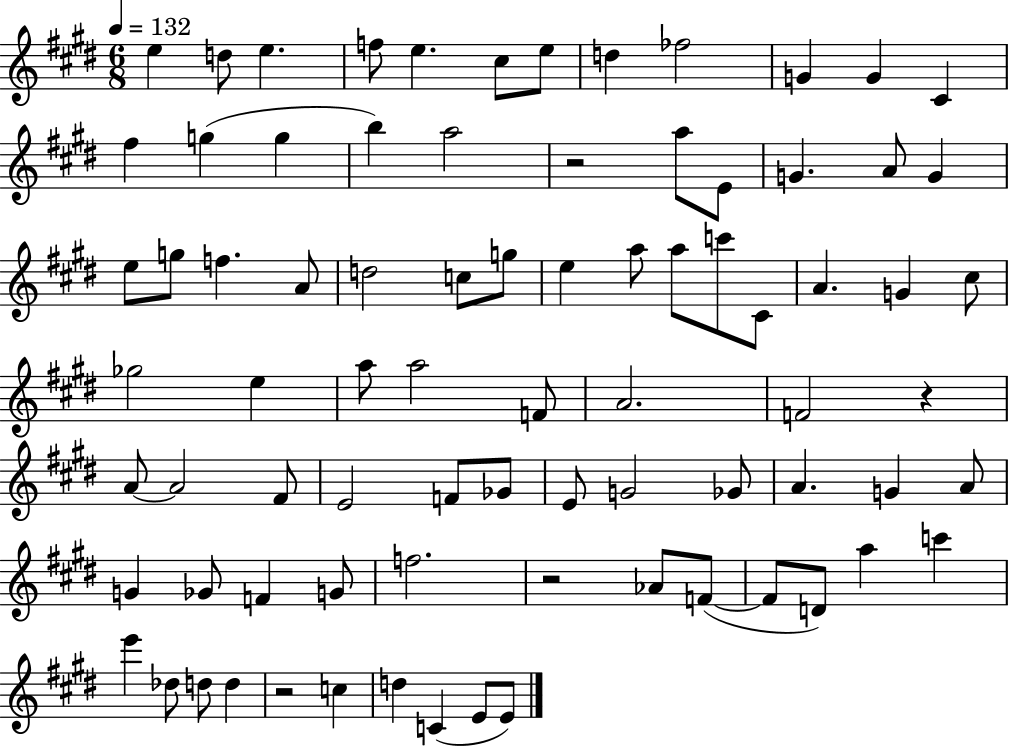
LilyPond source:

{
  \clef treble
  \numericTimeSignature
  \time 6/8
  \key e \major
  \tempo 4 = 132
  e''4 d''8 e''4. | f''8 e''4. cis''8 e''8 | d''4 fes''2 | g'4 g'4 cis'4 | \break fis''4 g''4( g''4 | b''4) a''2 | r2 a''8 e'8 | g'4. a'8 g'4 | \break e''8 g''8 f''4. a'8 | d''2 c''8 g''8 | e''4 a''8 a''8 c'''8 cis'8 | a'4. g'4 cis''8 | \break ges''2 e''4 | a''8 a''2 f'8 | a'2. | f'2 r4 | \break a'8~ a'2 fis'8 | e'2 f'8 ges'8 | e'8 g'2 ges'8 | a'4. g'4 a'8 | \break g'4 ges'8 f'4 g'8 | f''2. | r2 aes'8 f'8~( | f'8 d'8) a''4 c'''4 | \break e'''4 des''8 d''8 d''4 | r2 c''4 | d''4 c'4( e'8 e'8) | \bar "|."
}